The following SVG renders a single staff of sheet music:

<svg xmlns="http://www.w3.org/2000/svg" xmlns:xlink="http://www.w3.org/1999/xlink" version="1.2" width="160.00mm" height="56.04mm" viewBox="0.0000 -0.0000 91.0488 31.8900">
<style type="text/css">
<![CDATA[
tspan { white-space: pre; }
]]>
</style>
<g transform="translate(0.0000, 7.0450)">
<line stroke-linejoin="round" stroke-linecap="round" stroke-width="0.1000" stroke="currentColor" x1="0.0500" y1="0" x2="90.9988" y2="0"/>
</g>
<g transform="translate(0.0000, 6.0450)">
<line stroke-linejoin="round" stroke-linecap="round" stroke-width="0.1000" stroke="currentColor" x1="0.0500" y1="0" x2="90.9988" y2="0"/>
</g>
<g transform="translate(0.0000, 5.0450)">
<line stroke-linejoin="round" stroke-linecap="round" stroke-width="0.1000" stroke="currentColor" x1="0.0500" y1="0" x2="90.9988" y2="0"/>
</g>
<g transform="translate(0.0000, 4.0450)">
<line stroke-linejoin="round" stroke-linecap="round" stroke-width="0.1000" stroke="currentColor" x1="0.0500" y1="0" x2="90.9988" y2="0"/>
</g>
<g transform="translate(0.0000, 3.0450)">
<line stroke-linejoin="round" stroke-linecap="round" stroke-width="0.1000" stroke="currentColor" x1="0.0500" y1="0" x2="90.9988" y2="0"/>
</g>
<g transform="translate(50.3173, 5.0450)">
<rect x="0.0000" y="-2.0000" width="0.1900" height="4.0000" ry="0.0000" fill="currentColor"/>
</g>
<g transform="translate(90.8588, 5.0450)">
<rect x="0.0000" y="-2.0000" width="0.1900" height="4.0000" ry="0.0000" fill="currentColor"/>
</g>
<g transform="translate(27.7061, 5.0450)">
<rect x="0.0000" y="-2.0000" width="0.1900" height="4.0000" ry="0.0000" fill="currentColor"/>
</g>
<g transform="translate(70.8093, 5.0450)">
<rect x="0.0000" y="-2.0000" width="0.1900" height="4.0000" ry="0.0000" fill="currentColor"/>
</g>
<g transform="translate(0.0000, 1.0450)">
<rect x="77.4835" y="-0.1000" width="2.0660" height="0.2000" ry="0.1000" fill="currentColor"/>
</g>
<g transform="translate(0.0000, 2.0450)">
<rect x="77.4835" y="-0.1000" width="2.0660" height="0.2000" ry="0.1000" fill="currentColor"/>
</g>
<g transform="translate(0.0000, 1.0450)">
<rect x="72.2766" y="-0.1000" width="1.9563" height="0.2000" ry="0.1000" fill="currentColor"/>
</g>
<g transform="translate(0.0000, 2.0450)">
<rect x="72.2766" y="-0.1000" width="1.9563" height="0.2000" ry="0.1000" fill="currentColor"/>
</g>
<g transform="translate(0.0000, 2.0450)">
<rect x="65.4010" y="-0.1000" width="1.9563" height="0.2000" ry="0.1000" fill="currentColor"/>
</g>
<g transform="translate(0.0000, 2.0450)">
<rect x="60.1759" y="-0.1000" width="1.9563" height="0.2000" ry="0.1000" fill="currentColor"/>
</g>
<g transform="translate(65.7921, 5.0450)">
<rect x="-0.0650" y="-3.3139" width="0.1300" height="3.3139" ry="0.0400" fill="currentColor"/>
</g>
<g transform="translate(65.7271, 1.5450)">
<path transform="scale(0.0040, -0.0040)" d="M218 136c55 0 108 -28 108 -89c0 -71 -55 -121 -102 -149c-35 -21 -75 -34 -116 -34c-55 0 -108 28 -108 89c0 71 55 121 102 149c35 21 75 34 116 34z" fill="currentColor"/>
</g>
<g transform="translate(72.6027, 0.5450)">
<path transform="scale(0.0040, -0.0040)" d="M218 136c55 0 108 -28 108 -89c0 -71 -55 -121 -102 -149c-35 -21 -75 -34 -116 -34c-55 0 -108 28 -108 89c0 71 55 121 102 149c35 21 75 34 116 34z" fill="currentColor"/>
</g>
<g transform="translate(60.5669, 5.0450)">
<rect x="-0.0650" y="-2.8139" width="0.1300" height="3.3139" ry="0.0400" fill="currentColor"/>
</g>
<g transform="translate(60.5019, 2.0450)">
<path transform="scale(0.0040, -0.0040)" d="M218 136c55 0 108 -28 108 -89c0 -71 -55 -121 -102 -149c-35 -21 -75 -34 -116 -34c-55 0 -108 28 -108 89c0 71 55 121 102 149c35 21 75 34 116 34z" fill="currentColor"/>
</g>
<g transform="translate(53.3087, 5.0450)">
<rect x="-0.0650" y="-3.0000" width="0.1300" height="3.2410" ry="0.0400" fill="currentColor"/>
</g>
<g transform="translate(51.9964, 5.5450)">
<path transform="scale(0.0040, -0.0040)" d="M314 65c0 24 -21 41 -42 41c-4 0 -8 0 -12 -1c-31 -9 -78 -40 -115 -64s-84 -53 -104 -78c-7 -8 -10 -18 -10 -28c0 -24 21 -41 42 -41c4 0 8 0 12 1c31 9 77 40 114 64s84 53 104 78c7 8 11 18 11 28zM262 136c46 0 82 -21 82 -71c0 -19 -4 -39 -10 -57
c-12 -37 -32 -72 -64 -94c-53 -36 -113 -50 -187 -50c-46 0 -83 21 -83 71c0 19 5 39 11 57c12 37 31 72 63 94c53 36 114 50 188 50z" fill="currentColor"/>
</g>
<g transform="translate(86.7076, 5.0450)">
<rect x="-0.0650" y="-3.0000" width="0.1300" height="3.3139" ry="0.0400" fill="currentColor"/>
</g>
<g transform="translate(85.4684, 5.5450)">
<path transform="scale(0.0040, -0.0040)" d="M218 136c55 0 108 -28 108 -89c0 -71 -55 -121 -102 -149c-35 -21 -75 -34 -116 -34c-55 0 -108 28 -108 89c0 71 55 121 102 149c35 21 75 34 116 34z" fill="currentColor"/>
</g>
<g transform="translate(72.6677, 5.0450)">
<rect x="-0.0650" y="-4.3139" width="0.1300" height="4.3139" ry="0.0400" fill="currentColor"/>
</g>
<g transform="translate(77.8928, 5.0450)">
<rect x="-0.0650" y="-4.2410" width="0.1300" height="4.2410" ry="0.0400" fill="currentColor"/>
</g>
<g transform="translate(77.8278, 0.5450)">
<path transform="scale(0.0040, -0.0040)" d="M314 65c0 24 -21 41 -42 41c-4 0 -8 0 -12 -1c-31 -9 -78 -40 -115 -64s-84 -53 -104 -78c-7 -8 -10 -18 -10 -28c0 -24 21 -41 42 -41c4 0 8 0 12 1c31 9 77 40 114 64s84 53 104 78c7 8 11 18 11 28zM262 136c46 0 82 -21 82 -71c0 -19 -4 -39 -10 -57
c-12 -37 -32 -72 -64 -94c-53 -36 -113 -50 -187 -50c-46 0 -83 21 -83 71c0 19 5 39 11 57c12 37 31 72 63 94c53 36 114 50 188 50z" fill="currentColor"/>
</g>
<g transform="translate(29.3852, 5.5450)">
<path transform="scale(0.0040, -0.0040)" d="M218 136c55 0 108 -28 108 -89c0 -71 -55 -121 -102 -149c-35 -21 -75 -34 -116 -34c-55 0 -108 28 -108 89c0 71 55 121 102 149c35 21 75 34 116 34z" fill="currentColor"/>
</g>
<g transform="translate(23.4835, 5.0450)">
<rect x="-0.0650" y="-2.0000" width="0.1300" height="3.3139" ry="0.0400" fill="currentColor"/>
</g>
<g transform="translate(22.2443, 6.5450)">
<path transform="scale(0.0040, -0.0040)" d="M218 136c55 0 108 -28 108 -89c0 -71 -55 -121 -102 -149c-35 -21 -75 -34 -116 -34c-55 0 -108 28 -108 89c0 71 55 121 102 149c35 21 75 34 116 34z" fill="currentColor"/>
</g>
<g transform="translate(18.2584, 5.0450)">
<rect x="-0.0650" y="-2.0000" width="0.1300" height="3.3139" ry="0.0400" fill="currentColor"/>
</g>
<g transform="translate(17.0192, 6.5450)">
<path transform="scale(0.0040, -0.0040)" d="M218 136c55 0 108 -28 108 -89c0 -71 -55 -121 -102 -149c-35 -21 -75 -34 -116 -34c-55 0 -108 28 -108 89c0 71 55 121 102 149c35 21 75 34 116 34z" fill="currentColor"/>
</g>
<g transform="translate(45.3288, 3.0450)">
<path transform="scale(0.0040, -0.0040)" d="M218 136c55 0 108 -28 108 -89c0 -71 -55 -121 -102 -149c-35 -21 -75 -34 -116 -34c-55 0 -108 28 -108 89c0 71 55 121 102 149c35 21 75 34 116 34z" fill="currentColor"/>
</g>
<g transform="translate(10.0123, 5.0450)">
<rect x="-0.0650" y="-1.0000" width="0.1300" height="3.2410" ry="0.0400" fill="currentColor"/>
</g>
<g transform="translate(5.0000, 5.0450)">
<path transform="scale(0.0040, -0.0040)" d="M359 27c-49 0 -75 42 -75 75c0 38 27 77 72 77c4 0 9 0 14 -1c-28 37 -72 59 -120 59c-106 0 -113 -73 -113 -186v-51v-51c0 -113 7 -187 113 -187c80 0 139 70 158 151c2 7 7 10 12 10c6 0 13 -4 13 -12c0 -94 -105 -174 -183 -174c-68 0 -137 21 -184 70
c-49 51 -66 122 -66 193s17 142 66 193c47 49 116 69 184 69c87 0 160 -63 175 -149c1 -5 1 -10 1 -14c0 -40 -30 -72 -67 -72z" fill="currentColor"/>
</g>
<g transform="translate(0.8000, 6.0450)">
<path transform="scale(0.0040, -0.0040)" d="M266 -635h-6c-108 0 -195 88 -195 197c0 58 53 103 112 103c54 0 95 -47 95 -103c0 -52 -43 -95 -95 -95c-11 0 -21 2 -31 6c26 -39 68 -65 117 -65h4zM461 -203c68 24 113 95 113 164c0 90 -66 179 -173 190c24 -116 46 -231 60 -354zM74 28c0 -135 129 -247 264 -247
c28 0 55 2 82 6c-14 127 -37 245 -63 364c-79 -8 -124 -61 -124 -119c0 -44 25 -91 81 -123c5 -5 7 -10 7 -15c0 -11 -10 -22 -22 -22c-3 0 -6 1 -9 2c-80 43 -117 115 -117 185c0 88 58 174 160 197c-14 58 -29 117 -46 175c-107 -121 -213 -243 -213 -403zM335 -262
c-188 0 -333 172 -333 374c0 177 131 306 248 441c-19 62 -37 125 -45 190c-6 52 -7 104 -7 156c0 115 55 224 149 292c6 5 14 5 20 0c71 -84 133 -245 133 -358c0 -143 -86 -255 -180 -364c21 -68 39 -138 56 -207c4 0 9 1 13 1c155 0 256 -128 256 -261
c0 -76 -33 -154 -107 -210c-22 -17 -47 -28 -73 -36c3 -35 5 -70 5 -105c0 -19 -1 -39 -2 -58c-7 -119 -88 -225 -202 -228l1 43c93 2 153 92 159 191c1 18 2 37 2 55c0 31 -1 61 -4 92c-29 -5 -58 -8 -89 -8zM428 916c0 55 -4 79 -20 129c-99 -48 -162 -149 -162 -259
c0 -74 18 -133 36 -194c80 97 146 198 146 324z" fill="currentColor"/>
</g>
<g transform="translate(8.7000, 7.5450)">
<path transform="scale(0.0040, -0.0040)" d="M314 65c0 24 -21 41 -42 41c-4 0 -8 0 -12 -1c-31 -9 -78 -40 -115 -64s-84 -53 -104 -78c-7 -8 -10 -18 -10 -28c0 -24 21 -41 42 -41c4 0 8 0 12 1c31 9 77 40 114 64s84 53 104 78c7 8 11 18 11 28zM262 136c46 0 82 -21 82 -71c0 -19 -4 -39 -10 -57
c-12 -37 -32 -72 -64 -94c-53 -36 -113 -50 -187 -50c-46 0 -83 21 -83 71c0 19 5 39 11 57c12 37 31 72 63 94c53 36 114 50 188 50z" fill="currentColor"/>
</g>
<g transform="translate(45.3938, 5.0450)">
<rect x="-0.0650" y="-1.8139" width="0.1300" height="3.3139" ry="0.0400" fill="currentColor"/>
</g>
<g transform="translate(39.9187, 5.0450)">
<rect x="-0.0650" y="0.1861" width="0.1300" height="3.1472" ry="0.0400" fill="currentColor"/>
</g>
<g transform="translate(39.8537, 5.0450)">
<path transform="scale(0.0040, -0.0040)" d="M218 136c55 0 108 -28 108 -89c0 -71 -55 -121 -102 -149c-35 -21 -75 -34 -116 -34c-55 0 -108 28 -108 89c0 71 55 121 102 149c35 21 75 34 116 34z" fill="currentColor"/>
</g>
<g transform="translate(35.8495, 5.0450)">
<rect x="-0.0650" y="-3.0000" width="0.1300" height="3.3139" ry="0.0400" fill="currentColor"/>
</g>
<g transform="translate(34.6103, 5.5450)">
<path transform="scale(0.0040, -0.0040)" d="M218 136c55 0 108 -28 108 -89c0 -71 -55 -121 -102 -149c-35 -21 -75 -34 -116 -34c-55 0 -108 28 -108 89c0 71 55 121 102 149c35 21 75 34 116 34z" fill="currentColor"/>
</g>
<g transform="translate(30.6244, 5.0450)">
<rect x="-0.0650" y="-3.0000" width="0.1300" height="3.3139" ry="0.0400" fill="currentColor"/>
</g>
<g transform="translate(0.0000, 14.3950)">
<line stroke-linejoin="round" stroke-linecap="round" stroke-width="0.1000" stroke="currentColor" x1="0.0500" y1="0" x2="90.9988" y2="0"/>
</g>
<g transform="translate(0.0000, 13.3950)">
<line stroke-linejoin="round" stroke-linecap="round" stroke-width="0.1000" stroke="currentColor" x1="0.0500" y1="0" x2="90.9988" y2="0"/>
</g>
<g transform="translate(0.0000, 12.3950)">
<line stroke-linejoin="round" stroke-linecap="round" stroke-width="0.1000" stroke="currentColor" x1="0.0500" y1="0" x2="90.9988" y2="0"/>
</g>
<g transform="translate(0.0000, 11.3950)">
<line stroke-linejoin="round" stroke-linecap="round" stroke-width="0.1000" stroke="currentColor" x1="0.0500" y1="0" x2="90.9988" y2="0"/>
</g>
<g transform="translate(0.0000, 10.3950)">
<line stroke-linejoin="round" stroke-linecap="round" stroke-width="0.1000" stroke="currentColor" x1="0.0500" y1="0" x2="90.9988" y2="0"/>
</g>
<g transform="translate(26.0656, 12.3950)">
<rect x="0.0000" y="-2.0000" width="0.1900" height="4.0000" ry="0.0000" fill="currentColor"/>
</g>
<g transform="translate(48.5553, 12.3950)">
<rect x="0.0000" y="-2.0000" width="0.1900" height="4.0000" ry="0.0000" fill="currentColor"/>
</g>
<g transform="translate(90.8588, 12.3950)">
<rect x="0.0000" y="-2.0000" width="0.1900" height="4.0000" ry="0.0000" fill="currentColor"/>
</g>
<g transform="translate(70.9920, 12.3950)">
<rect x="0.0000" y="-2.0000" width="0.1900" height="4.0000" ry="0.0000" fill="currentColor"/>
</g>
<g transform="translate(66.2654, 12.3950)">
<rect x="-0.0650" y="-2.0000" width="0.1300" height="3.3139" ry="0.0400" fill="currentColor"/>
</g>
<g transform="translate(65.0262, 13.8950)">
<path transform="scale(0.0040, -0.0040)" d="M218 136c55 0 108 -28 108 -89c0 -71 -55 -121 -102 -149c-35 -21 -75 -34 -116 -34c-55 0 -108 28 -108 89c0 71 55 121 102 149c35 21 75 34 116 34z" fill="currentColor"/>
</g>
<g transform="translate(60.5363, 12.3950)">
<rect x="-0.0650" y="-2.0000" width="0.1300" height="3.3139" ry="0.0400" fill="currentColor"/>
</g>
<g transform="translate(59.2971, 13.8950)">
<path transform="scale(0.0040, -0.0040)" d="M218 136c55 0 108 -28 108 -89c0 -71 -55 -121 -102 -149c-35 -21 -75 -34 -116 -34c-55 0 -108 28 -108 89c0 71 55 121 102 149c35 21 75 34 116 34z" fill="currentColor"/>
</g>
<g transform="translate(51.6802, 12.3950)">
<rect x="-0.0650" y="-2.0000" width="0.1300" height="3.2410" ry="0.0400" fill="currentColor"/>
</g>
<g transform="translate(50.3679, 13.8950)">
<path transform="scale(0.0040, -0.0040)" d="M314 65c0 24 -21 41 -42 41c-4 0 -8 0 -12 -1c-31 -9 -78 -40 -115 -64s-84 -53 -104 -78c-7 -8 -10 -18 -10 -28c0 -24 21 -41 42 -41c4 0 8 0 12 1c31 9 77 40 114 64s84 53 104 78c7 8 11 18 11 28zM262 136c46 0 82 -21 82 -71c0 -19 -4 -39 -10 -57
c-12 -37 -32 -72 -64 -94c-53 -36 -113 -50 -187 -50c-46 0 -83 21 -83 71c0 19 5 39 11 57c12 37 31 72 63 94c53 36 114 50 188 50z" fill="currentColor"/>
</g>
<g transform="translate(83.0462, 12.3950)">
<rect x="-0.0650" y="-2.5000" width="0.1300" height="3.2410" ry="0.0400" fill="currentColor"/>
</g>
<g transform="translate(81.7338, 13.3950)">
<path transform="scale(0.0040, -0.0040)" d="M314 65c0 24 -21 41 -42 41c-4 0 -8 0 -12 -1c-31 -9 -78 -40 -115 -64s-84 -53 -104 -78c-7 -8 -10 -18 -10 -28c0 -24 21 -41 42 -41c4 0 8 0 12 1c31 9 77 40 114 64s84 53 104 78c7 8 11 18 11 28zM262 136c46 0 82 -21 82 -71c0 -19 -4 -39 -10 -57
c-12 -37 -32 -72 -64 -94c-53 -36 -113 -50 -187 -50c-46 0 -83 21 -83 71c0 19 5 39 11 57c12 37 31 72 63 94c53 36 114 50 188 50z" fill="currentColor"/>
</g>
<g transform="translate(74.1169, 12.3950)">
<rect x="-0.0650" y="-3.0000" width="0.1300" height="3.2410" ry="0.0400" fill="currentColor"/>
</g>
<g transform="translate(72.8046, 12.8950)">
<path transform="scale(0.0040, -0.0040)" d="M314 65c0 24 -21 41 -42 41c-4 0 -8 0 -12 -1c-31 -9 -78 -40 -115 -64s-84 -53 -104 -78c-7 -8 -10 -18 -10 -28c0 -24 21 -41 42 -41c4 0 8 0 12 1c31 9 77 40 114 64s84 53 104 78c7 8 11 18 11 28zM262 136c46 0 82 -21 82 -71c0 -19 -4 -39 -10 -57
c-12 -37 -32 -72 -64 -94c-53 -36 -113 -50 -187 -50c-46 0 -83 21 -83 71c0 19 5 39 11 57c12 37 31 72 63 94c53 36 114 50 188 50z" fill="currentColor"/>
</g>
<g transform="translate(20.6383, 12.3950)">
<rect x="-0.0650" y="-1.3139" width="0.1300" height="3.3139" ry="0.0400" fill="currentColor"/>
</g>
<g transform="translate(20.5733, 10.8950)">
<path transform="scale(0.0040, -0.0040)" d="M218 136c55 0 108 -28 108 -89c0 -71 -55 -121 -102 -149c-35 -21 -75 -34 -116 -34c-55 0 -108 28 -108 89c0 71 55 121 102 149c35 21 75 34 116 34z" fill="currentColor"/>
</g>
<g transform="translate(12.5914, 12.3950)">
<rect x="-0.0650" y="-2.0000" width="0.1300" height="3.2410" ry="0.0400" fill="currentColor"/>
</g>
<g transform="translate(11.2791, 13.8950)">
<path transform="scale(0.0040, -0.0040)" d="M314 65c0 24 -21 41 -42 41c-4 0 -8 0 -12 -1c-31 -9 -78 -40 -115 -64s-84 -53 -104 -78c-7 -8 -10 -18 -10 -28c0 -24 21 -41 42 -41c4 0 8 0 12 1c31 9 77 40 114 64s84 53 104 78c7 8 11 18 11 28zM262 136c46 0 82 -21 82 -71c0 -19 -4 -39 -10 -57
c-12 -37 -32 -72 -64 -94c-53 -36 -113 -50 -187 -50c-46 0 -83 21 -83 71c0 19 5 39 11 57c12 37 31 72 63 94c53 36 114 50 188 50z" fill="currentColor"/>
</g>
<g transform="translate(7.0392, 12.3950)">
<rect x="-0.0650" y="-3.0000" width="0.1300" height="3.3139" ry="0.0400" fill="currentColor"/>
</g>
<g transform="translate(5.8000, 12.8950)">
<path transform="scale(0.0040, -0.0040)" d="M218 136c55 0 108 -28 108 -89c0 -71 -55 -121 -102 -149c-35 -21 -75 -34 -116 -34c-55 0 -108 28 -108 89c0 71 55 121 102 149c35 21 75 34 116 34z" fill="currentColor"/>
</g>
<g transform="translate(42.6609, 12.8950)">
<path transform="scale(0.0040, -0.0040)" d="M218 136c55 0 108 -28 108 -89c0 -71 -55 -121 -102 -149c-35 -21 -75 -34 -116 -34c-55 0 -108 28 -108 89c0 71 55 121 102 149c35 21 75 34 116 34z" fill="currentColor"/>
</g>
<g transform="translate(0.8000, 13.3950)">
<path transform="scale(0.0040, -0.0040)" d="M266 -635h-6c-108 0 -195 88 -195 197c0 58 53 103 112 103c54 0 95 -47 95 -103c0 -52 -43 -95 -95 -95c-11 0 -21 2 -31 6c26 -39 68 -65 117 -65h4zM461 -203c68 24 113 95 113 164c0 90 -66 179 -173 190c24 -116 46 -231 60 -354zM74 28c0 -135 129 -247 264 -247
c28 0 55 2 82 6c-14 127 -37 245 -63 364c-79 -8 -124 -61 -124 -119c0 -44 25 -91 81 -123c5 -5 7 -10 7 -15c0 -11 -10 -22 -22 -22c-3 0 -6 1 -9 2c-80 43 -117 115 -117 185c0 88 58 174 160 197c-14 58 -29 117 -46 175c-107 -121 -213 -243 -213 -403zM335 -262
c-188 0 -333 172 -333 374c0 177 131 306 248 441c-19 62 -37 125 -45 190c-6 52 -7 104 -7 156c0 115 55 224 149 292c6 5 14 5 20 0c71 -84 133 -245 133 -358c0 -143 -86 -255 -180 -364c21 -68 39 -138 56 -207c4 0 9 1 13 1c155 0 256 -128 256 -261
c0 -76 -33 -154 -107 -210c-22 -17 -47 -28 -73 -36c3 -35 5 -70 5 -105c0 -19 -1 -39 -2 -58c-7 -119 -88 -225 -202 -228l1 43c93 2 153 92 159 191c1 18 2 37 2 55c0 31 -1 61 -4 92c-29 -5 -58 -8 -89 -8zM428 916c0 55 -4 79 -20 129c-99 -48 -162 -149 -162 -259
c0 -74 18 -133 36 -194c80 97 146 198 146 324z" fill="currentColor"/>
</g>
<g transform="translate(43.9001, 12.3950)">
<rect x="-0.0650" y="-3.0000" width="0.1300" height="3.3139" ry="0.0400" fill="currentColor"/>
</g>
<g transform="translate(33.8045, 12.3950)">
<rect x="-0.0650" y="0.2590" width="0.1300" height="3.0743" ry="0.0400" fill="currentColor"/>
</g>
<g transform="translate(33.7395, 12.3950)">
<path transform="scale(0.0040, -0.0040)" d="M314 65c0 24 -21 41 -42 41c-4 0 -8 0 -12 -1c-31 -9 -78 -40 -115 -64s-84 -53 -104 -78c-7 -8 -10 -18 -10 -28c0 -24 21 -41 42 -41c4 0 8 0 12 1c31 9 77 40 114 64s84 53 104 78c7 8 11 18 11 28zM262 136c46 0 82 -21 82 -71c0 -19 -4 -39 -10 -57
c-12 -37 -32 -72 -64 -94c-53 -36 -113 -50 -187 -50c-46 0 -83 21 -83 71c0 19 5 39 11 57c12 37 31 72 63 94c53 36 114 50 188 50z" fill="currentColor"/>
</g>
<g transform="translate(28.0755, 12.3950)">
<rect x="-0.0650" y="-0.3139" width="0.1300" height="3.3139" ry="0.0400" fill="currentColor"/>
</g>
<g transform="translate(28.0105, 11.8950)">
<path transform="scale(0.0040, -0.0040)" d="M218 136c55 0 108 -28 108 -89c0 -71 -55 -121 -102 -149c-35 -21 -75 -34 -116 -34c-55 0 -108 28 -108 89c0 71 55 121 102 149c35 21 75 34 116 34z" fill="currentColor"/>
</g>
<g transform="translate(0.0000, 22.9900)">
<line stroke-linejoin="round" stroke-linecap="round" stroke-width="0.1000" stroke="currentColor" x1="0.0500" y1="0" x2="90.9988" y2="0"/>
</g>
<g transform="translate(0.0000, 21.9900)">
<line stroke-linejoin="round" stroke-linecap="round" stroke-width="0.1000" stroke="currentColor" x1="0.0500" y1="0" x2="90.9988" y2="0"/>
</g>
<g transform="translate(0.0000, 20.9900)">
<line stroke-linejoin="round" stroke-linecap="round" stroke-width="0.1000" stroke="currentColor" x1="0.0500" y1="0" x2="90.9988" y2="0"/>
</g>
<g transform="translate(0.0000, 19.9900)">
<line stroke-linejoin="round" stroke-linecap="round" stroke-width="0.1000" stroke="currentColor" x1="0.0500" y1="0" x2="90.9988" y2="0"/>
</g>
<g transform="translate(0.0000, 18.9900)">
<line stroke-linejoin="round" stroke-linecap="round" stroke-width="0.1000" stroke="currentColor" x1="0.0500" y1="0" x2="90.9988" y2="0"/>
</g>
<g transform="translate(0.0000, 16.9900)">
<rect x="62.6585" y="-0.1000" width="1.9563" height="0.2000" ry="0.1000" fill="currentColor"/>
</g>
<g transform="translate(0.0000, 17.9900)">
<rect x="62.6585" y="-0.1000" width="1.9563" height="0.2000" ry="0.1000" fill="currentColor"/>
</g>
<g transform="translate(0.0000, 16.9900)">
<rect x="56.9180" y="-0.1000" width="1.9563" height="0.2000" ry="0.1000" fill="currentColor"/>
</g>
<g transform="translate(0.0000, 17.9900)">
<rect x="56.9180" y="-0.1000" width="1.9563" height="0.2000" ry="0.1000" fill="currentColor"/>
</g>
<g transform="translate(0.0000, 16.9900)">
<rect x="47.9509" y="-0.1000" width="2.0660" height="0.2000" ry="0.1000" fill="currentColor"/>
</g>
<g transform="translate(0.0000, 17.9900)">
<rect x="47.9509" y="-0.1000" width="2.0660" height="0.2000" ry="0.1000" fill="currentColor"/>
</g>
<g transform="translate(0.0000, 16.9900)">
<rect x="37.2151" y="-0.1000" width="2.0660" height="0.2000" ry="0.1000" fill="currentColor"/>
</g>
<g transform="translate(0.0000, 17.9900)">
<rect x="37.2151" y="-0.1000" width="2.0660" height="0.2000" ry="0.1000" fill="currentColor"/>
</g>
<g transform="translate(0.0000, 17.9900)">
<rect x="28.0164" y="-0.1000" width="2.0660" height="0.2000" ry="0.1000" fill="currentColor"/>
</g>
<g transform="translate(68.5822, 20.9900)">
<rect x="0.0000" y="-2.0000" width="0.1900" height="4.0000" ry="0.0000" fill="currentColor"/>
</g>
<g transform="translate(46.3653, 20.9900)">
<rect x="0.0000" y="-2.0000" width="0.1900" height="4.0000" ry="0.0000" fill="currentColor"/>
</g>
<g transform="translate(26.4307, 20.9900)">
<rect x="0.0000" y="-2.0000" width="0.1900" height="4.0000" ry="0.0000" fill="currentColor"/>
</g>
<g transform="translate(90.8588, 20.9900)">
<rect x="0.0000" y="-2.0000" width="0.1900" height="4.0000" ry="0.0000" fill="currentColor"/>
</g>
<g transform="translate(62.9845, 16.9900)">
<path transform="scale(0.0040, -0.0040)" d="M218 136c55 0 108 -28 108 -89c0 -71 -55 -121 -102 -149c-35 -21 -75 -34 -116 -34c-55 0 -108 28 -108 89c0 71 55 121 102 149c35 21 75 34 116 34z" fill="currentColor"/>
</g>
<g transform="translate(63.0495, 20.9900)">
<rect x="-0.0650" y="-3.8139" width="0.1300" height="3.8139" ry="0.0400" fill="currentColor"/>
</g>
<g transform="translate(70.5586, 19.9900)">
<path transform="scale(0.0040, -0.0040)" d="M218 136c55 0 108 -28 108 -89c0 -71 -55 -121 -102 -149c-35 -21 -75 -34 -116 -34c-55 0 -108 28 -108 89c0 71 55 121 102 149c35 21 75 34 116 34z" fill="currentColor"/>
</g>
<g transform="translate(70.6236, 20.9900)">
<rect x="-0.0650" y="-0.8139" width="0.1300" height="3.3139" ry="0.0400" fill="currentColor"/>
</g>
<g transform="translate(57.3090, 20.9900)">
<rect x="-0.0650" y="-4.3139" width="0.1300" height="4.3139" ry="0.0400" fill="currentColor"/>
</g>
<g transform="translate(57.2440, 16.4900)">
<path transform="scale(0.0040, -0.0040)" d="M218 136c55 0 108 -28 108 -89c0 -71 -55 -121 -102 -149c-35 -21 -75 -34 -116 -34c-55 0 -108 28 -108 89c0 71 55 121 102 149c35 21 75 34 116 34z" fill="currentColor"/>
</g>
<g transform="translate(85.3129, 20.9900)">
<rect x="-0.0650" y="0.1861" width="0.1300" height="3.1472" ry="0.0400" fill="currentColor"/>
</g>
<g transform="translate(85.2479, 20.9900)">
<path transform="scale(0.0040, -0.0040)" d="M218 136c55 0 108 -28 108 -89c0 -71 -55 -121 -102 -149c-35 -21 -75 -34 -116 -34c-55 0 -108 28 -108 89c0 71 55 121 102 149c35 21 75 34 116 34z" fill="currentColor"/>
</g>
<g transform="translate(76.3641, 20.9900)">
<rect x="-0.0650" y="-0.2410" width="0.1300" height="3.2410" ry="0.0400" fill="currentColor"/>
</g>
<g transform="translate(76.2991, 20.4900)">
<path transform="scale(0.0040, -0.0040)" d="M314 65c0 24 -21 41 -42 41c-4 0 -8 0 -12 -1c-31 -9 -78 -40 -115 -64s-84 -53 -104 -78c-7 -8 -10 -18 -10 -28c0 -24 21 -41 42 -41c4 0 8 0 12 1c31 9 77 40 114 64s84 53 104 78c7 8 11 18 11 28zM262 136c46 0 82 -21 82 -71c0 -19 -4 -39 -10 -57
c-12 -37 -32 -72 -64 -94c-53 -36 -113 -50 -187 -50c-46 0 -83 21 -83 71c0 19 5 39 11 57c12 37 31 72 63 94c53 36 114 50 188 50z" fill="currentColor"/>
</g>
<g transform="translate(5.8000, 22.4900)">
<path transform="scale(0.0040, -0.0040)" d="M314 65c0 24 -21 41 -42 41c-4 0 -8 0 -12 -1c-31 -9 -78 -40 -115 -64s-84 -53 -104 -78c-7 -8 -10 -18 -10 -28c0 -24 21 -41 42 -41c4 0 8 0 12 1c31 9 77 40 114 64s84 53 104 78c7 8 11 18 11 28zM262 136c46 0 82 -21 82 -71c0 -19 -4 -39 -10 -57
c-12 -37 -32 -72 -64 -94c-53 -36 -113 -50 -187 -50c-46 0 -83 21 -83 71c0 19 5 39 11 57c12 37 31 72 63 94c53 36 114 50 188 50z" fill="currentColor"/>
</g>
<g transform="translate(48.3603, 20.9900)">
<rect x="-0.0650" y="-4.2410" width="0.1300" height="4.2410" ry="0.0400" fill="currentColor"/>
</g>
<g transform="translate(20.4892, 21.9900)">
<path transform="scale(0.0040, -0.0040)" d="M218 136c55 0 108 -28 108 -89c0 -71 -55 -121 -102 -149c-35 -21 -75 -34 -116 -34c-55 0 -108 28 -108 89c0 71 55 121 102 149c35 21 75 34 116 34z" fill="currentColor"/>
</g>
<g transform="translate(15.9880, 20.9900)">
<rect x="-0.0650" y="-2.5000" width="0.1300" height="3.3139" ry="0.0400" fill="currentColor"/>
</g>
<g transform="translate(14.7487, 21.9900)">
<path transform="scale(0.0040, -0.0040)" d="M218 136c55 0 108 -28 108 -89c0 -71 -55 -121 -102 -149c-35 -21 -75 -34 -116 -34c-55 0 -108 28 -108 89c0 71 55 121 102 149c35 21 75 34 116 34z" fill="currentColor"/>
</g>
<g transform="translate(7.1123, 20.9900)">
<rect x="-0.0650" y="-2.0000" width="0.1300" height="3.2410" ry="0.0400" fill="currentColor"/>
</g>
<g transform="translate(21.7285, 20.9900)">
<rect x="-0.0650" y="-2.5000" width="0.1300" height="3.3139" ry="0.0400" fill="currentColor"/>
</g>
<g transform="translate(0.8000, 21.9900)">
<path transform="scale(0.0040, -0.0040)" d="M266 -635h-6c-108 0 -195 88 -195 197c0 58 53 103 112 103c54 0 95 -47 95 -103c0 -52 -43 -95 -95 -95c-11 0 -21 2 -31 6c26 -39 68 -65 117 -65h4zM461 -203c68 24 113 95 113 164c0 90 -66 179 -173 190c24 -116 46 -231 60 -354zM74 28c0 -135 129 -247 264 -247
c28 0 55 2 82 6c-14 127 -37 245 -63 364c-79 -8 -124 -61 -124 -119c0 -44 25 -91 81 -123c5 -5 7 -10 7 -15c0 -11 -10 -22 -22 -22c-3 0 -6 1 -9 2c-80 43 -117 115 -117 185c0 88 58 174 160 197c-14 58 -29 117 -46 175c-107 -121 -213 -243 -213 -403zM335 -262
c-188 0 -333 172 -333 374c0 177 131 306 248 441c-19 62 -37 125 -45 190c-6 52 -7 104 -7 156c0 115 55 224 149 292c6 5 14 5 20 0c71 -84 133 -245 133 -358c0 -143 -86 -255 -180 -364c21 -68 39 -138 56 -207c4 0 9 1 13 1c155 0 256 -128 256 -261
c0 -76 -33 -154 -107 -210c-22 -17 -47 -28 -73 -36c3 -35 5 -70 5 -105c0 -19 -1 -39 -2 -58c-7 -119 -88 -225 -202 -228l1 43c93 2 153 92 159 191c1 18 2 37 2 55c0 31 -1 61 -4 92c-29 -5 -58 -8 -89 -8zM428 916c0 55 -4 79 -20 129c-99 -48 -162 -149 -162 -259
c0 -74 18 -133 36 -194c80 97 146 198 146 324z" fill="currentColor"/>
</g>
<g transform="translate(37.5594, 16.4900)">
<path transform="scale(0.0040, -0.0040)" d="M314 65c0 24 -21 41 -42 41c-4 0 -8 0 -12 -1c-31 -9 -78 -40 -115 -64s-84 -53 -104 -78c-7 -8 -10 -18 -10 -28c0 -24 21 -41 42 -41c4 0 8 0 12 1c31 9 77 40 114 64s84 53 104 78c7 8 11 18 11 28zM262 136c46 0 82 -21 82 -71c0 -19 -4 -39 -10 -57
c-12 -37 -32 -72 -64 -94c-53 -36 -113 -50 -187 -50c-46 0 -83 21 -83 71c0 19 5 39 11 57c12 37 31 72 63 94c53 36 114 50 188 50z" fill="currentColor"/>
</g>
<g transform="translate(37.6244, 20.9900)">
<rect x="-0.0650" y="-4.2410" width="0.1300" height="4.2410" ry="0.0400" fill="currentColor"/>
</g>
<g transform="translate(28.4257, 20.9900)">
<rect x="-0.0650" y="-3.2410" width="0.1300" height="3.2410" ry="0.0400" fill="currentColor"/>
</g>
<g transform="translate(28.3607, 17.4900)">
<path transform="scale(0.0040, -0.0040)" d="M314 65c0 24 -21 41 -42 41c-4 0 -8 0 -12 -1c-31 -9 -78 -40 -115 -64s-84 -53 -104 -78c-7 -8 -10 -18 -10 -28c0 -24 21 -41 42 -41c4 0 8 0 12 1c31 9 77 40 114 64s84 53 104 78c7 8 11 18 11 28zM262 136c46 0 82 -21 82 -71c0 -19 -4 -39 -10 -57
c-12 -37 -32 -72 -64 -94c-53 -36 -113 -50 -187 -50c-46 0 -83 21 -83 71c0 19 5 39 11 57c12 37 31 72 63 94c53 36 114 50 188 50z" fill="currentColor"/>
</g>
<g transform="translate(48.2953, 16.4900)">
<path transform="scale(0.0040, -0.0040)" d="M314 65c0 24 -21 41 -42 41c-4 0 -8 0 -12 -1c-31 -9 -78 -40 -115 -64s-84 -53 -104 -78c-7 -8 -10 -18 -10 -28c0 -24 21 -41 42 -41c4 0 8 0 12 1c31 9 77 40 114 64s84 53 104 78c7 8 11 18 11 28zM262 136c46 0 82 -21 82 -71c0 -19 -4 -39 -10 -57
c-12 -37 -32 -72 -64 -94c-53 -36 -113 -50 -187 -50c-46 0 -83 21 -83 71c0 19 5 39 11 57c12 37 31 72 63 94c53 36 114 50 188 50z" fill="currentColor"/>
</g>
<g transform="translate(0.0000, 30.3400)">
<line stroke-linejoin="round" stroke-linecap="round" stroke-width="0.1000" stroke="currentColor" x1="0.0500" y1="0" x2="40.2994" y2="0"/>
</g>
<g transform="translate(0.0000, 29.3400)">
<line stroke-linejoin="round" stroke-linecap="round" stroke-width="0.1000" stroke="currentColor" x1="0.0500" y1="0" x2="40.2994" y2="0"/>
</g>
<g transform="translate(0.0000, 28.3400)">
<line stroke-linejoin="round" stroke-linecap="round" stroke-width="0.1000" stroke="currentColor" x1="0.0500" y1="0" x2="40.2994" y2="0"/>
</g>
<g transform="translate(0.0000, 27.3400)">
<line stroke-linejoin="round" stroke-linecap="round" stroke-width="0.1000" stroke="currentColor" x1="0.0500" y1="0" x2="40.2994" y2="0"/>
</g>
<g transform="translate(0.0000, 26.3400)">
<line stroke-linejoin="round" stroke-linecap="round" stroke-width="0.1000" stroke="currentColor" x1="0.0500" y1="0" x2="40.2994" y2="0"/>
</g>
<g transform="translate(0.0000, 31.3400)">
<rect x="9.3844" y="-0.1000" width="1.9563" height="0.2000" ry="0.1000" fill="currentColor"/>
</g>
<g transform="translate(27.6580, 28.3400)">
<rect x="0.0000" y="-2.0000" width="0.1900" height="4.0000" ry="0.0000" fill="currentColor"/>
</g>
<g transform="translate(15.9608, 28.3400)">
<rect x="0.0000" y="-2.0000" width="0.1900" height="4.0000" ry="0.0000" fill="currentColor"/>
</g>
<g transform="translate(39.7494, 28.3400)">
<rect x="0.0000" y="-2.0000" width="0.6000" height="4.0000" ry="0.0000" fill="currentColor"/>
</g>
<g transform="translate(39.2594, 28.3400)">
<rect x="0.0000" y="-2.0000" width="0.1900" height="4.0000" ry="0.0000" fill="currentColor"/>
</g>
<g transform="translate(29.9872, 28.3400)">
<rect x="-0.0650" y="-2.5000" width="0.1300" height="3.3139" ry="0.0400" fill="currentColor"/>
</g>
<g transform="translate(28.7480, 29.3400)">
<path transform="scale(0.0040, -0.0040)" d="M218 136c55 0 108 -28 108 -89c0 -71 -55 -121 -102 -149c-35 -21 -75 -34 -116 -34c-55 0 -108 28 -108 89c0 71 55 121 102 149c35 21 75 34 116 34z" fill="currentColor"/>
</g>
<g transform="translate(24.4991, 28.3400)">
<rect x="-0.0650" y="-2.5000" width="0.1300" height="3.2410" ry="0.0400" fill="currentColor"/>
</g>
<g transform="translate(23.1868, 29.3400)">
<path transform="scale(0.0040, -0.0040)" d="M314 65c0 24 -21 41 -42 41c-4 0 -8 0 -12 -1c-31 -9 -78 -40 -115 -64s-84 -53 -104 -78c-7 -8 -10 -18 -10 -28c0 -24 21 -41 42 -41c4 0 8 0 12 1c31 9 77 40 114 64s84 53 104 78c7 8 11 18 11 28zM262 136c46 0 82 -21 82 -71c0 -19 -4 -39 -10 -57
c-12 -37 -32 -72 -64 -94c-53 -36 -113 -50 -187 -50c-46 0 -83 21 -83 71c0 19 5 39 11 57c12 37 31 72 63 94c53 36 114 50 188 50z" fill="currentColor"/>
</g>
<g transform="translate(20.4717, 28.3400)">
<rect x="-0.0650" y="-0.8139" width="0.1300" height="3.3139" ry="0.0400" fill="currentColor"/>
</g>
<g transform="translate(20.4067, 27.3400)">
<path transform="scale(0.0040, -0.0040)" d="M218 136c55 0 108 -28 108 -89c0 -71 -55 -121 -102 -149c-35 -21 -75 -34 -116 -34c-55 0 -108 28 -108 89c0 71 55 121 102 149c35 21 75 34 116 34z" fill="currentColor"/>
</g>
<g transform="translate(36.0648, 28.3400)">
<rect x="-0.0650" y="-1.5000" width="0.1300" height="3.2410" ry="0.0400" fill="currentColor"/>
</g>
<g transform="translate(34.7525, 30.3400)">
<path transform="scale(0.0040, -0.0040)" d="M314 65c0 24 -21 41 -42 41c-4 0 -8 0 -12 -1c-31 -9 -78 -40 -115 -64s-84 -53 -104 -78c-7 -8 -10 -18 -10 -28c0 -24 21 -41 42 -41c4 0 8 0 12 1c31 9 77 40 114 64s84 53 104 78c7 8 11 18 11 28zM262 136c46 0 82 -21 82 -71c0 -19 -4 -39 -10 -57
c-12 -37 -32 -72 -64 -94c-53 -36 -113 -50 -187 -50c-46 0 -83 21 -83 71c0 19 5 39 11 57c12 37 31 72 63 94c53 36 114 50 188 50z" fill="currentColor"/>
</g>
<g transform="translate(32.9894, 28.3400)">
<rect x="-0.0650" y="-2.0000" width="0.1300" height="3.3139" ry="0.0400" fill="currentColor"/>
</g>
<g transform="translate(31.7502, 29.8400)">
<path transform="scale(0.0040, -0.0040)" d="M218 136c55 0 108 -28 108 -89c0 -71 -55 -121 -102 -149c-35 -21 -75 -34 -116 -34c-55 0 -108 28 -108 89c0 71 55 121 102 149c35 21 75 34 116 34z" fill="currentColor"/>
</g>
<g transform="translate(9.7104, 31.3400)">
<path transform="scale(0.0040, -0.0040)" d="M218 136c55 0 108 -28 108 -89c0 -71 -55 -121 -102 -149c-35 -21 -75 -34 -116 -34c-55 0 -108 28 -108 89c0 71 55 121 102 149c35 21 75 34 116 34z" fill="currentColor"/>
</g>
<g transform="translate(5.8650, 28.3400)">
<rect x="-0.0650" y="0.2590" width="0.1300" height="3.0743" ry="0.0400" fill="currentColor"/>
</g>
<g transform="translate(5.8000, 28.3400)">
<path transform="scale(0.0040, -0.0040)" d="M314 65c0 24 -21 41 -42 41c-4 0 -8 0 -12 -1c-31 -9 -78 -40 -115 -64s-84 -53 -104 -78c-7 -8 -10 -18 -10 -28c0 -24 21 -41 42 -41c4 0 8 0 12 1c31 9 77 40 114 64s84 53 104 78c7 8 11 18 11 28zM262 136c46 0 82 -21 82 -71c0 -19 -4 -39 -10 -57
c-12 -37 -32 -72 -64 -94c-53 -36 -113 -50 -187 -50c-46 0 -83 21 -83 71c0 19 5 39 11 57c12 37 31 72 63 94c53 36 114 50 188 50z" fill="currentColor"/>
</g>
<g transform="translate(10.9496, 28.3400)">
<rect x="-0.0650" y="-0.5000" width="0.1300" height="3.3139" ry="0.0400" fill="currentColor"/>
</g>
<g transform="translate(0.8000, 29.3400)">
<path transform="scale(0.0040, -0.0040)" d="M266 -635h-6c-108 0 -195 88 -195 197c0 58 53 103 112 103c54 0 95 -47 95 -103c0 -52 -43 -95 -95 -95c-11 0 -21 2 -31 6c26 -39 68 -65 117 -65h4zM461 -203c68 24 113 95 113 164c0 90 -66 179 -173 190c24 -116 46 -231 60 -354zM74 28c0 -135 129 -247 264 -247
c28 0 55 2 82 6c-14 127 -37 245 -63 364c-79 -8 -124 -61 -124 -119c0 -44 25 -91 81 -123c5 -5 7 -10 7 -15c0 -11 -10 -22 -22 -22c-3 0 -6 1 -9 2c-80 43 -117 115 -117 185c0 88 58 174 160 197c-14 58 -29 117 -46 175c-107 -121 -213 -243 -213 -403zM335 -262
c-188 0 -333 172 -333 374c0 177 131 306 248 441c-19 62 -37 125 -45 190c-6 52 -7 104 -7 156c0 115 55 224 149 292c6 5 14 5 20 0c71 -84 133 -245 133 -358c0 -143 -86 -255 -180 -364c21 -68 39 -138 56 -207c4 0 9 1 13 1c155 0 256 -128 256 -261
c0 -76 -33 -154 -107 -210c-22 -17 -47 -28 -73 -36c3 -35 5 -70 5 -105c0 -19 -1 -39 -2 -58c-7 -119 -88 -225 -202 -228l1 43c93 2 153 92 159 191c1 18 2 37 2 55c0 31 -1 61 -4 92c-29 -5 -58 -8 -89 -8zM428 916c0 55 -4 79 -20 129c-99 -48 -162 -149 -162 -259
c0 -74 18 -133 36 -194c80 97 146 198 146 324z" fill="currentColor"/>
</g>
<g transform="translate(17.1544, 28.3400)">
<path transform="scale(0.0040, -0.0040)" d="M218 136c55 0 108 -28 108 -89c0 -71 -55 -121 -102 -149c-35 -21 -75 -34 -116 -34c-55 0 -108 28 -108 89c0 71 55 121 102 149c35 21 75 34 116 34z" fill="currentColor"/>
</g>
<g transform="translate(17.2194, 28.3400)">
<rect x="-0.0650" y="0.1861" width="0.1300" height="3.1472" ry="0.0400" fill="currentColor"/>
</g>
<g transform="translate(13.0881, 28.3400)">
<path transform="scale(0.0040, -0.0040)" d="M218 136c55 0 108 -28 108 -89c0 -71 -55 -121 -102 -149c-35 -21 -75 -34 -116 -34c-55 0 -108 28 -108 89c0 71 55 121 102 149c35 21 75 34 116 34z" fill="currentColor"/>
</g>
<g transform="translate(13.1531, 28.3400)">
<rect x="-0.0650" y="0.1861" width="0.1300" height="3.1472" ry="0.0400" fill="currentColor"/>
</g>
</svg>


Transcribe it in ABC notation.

X:1
T:
M:C
L:1/8
K:C
D4 F2 F2 | A2 A2 B2 f2 | A4 a2 b2 | d'2 d'4 A2 |
A2 F4 e2 | c2 B4 A2 | F4 F2 F2 | A4 G4 |
F4 G2 G2 | b4 d'4 | d'4 d'2 c'2 | d2 c4 B2 |
B4 C2 B2 | B2 d2 G4 | G2 F2 E4 |]